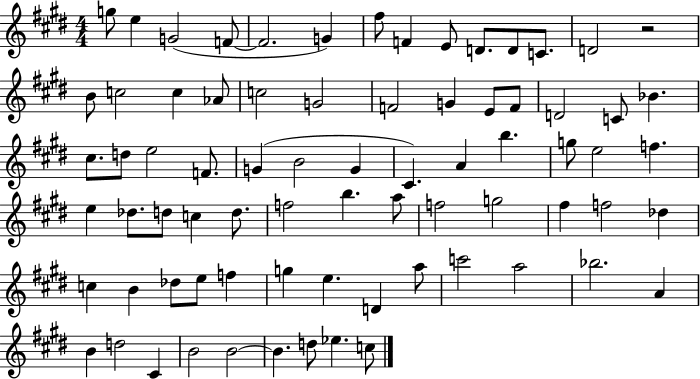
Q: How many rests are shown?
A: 1